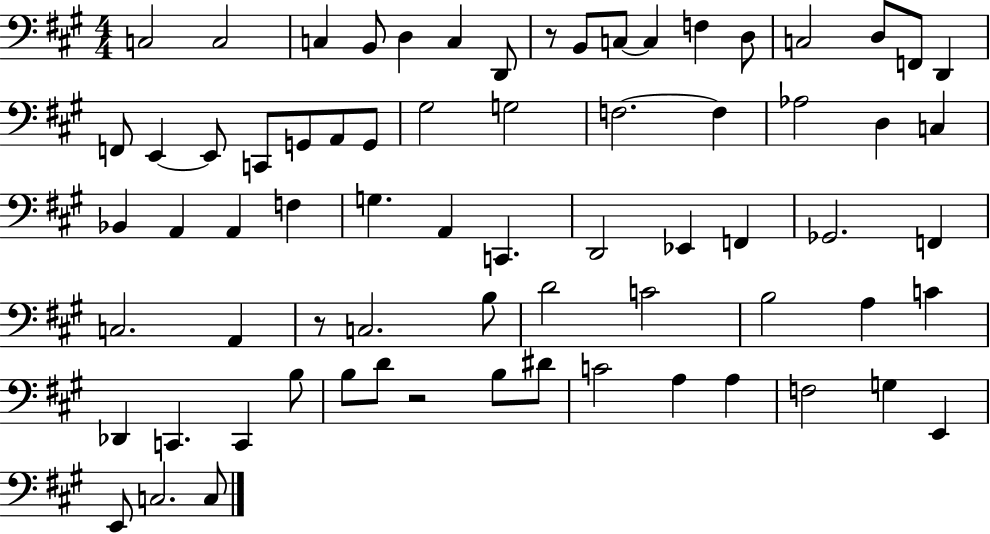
X:1
T:
M:4/4
L:1/8
K:A clef=bass
=C,4 =C,4 | =C,2 B,, D,2 =C,2 D,, | z B,, =C,- =C,2 =F,2 D, | =C,4 D, =F,, D,,2 |
=F,, E,,2- E,, =C,, =G,, A,, =G,, | G,4 =G,4 | =F,6- =F,2 | _A,4 D,2 =C,2 |
_B,,2 A,,2 A,,2 =F,2 | =G,3 A,,2 =C,,3 | D,,4 _E,,2 =F,,2 | _G,,6 =F,,2 |
=C,6 A,,2 | z =C,6 B, | D4 =C4 | B,4 A,2 =C2 |
_D,,2 =C,,3 =C,,2 B, | B, D z4 B, ^D | =C4 A,2 A,2 | =F,4 =G,2 E,,2 |
E,, =C,6 =C, |]